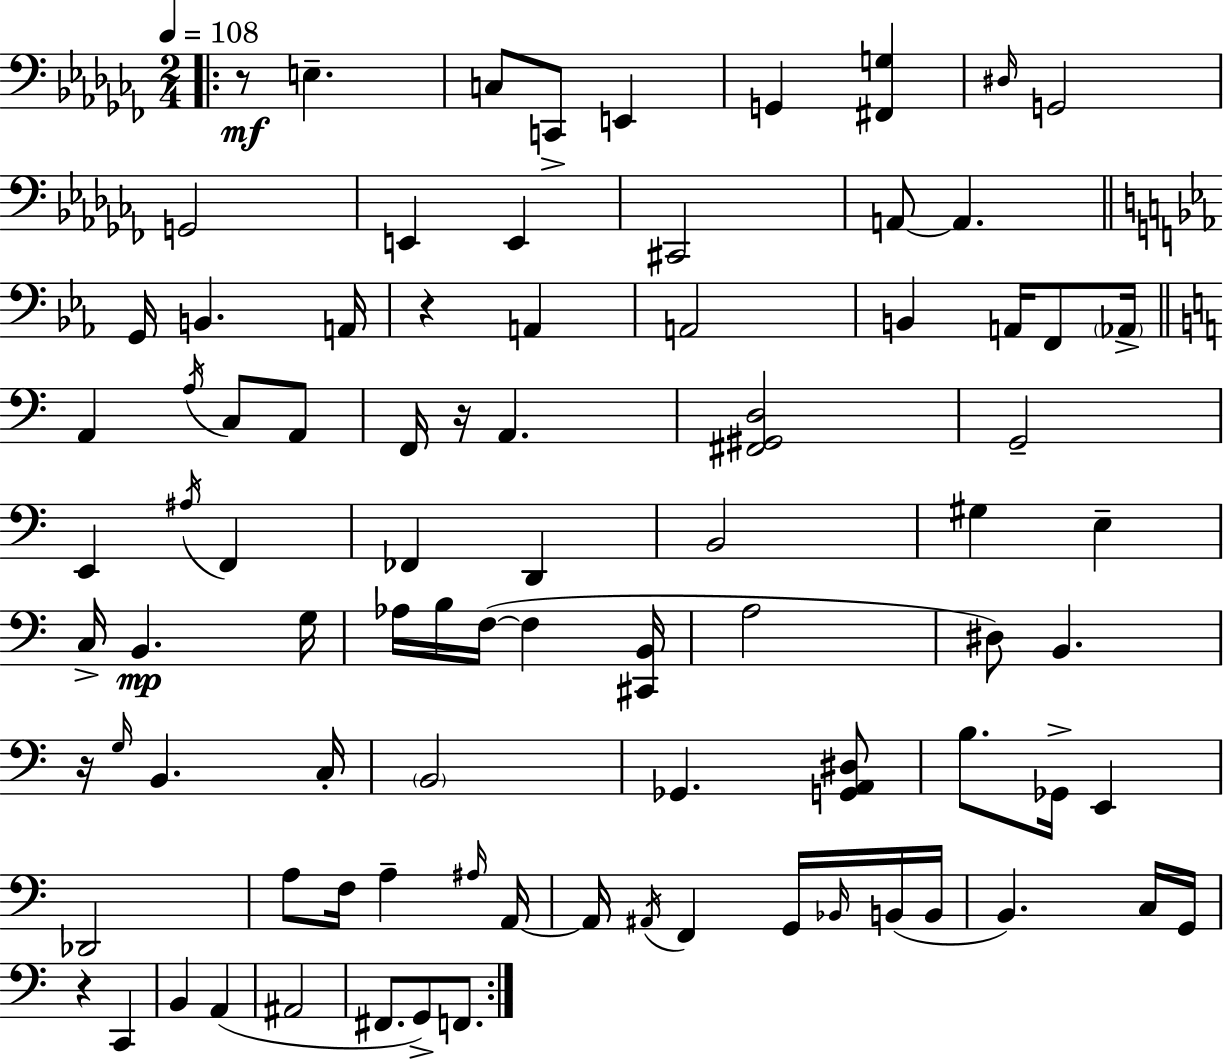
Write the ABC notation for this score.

X:1
T:
M:2/4
L:1/8
Q:1/4=108
K:Abm clef=bass
|: !mf!z !tenuto!=E,3 | =C, !accent!=C,, =E,,2 | =G,,2 [^F,,=G,]2 | {^D,/2} =G,,4 |
=G,,4 | =E,,2 =E,,2 | ^C,,4 | =A,,- =A,,3 ||
K:Eb clef=bass
G,,/2 =B,,3 =A,,/2 | z2 =A,,2 | =A,,4 | =B,,2 =A,,/2 F,, !accent!_A,,/2 ||
K:C clef=bass
A,,2 {/A,/2} C, A,, | F,,/2 z/2 A,,3 | [^F,,^G,,D,]4 | !tenuto!G,,4 |
E,,2 {/^A,/2} F,,2 | _F,,2 D,,2 | B,,4 | ^G,2 !tenuto!E,2 |
!accent!C,/2 !mp!B,,3 G,/2 | _A,/2 B,/2 (F,/2- F,2 [^C,,B,,]/2 | A,4 | ^D,) B,,3 |
z/2 {G,/2} B,,3 .C,/2 | B,,4 | _G,,3 [=G,,A,,^D,] | B,3/2 !accent!_G,,/2 E,,2 |
_D,,4 | A, F,/2 !tenuto!A,2 {^A,/2} =A,,/2- | A,,/2 {/^A,,/2} F,,2 G,,/2 {_B,,/2} (=B,,/2 =B,,/2 | B,,3) C,/2 G,,/2 |
z2 C,,2 | B,,2 (A,,2 | ^A,,4 | ^F,,3/2 !accent!G,,) =F,,3/2 :|